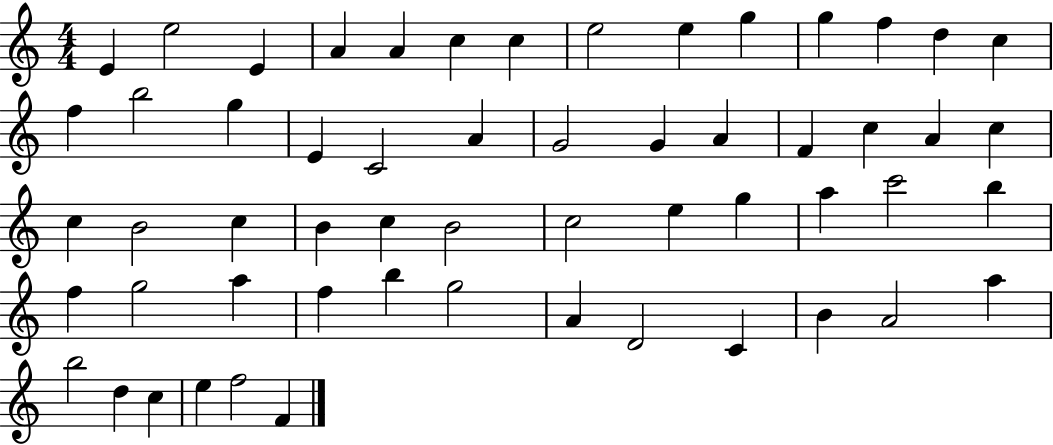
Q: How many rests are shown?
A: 0